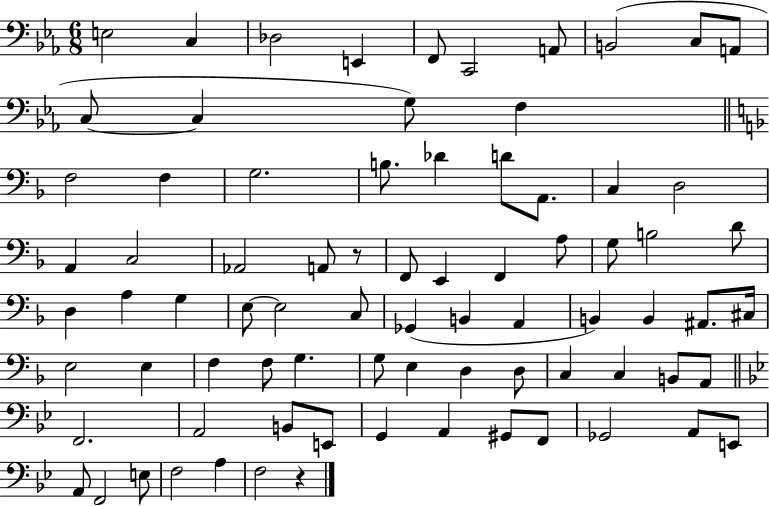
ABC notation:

X:1
T:
M:6/8
L:1/8
K:Eb clef=bass
=E,4 C,2 | _D,4 =E,,2 | F,, C,,4 =A,, | (=B,,4 C, =A,, |
C,- C,2 G,) F,2 ||
K:Dm clef=bass
F,4 F,2 | G,6 | =B,3/2 _D2 =D A,,3/2 | C,2 D,4 |
A,,2 C,4 | _A,,4 =A,, z | F,, E,,2 F,,2 A, | G, =B,4 D |
D,2 A,2 G,2 | E,- E,4 C, | (_G,,2 =B,,2 A,,2 | =B,,2) =B,,2 ^A,,3/2 ^C,/2 |
E,4 E,2 | F,2 F, G,3 | G, E,2 D,2 D, | C,2 C,2 =B,, A,, ||
K:Bb clef=bass
F,,6 | A,,4 =B,, =E,, | G,,2 A,,2 ^G,, F,, | _G,,4 A,, =E,, |
A,, F,,4 =E, | F,4 A,2 | F,4 z2 |]